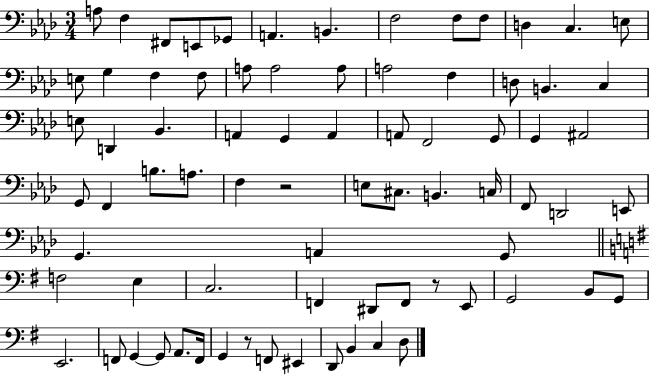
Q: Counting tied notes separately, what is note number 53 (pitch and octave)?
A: E3